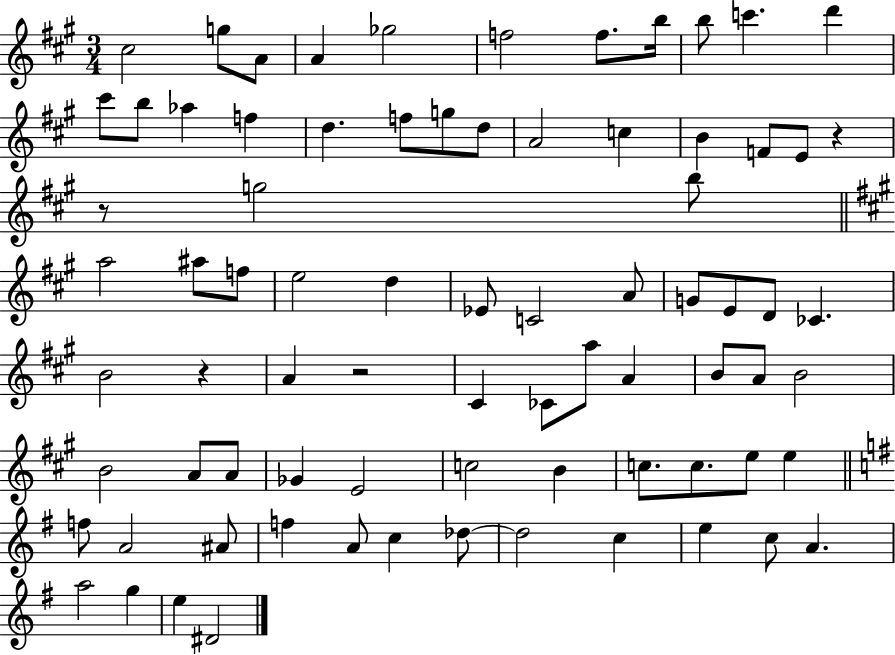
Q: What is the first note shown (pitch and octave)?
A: C#5